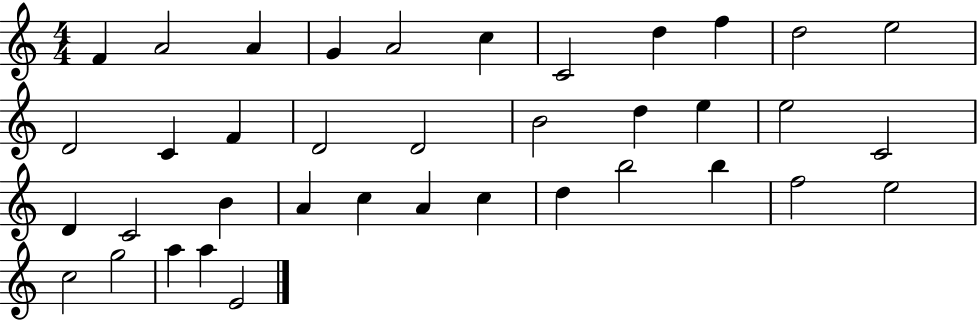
F4/q A4/h A4/q G4/q A4/h C5/q C4/h D5/q F5/q D5/h E5/h D4/h C4/q F4/q D4/h D4/h B4/h D5/q E5/q E5/h C4/h D4/q C4/h B4/q A4/q C5/q A4/q C5/q D5/q B5/h B5/q F5/h E5/h C5/h G5/h A5/q A5/q E4/h